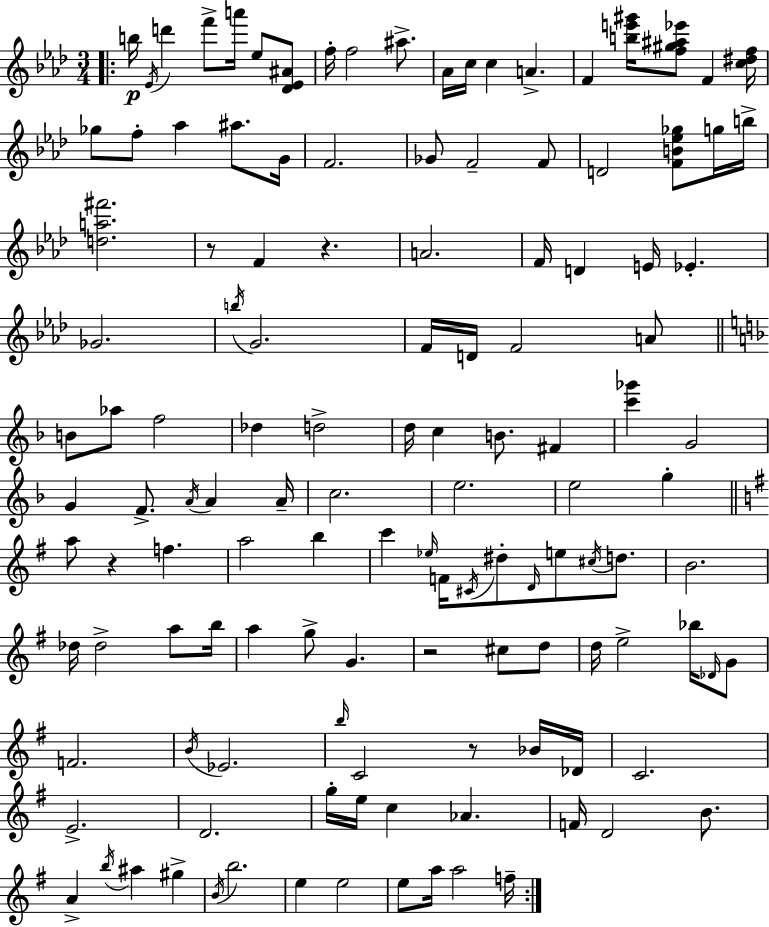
B5/s {Eb4/s} D6/q F6/e A6/s Eb5/e [Db4,Eb4,A#4]/e F5/s F5/h A#5/e. Ab4/s C5/s C5/q A4/q. F4/q [B5,E6,G#6]/s [F5,G#5,A#5,Eb6]/e F4/q [C5,D#5,F5]/s Gb5/e F5/e Ab5/q A#5/e. G4/s F4/h. Gb4/e F4/h F4/e D4/h [F4,B4,Eb5,Gb5]/e G5/s B5/s [D5,A5,F#6]/h. R/e F4/q R/q. A4/h. F4/s D4/q E4/s Eb4/q. Gb4/h. {B5/s} G4/h. F4/s D4/s F4/h A4/e B4/e Ab5/e F5/h Db5/q D5/h D5/s C5/q B4/e. F#4/q [C6,Gb6]/q G4/h G4/q F4/e. {A4/s} A4/q A4/s C5/h. E5/h. E5/h G5/q A5/e R/q F5/q. A5/h B5/q C6/q {Eb5/s} F4/s {C#4/s} D#5/e {D4/s} E5/e {C#5/s} D5/e. B4/h. Db5/s Db5/h A5/e B5/s A5/q G5/e G4/q. R/h C#5/e D5/e D5/s E5/h Bb5/s {Db4/s} G4/e F4/h. {B4/s} Eb4/h. {B5/s} C4/h R/e Bb4/s Db4/s C4/h. E4/h. D4/h. G5/s E5/s C5/q Ab4/q. F4/s D4/h B4/e. A4/q {B5/s} A#5/q G#5/q {B4/s} B5/h. E5/q E5/h E5/e A5/s A5/h F5/s